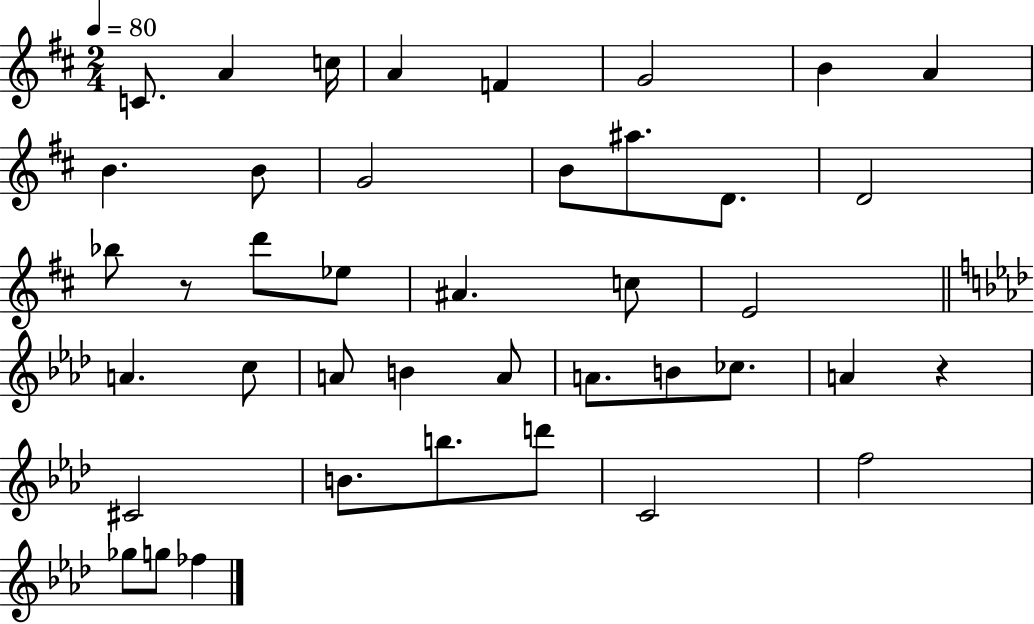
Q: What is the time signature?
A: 2/4